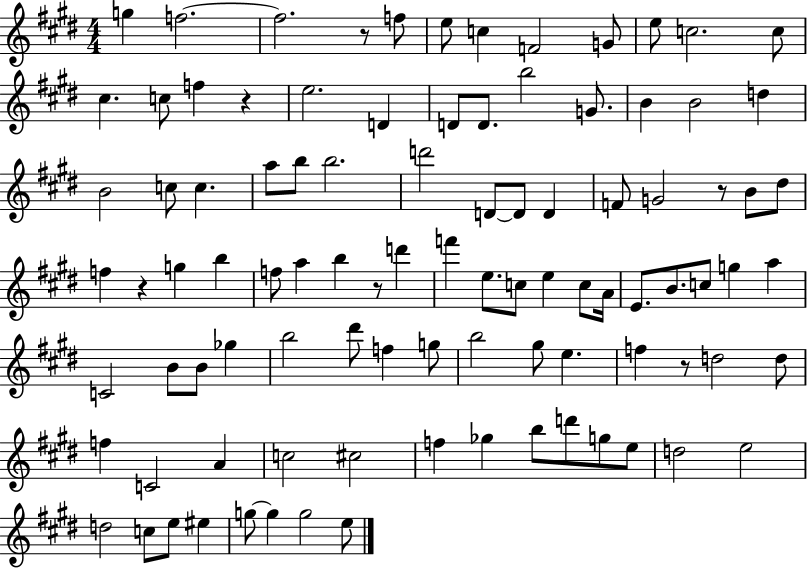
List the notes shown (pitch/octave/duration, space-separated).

G5/q F5/h. F5/h. R/e F5/e E5/e C5/q F4/h G4/e E5/e C5/h. C5/e C#5/q. C5/e F5/q R/q E5/h. D4/q D4/e D4/e. B5/h G4/e. B4/q B4/h D5/q B4/h C5/e C5/q. A5/e B5/e B5/h. D6/h D4/e D4/e D4/q F4/e G4/h R/e B4/e D#5/e F5/q R/q G5/q B5/q F5/e A5/q B5/q R/e D6/q F6/q E5/e. C5/e E5/q C5/e A4/s E4/e. B4/e. C5/e G5/q A5/q C4/h B4/e B4/e Gb5/q B5/h D#6/e F5/q G5/e B5/h G#5/e E5/q. F5/q R/e D5/h D5/e F5/q C4/h A4/q C5/h C#5/h F5/q Gb5/q B5/e D6/e G5/e E5/e D5/h E5/h D5/h C5/e E5/e E#5/q G5/e G5/q G5/h E5/e